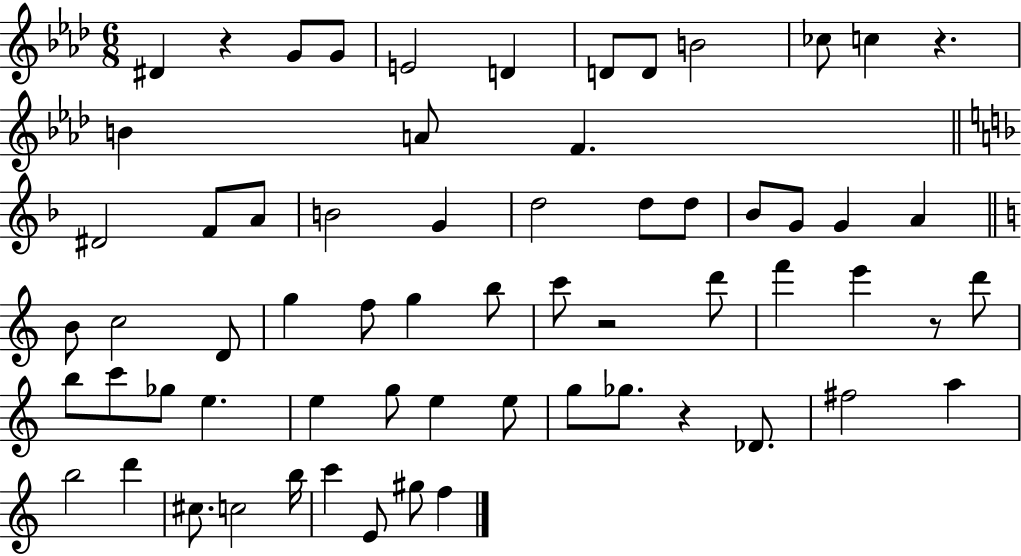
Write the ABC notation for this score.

X:1
T:
M:6/8
L:1/8
K:Ab
^D2 z2 G G | =E4 =D2 | =D =D =B4 | _c =c2 z3 |
=B2 =A F3 ||
K:F
^D4 F A | =B4 G2 | d4 d d | B G G2 A2 ||
K:C
B c4 D | g2 f g2 b | c' z4 d' | f'2 e'2 z d' |
b c' _g e3 | e2 g e2 e | g _g3/2 z2 _D3/2 | ^f4 a2 |
b4 d'2 | ^c3/2 =c4 b/2 | c'2 E ^g f2 |]